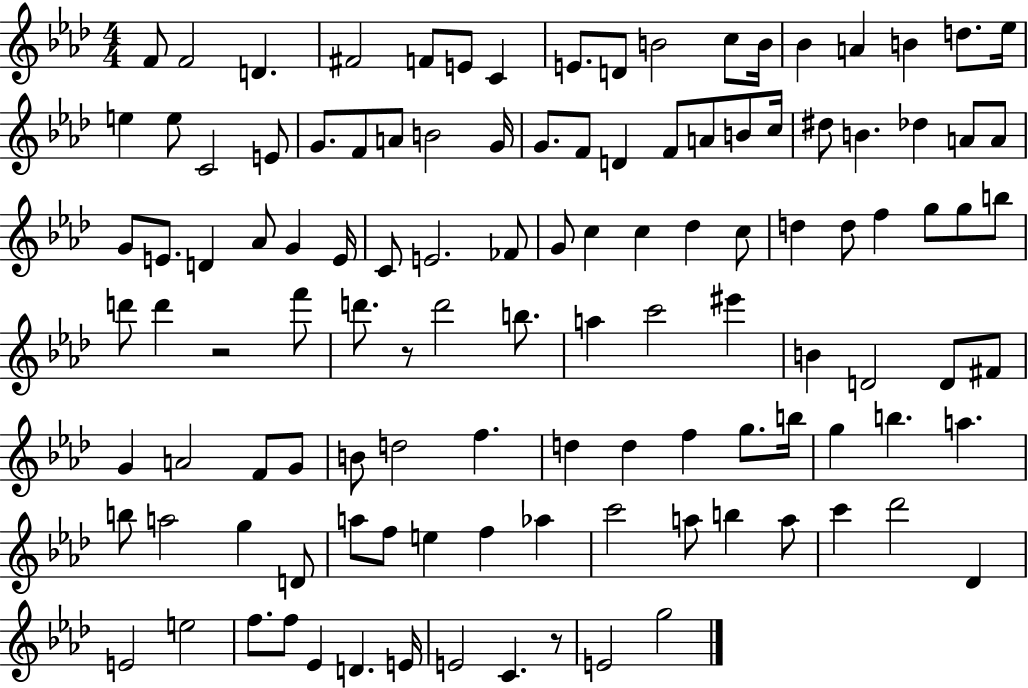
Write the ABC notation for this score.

X:1
T:
M:4/4
L:1/8
K:Ab
F F4 =D3 | ^F4 =F =E C2 | =E3/2 =D =B4 c =B/2 | B2 =A2 =B2 =d3/2 e/2 |
=e2 =e C4 =E | G3/2 F =A =B4 G/2 | G3/2 F =D2 F =A =B c/2 | ^d =B3 _d2 =A =A |
G =E3/2 =D2 A G2 =E/2 | C =E6 _F | G c2 c2 d2 c | =d2 =d f2 g g =b |
=d' =d'2 z4 f' | =d'3/2 z =d'4 =b3/2 | =a2 c'4 ^e'2 | =B2 =D4 =D ^F |
G2 =A4 F G | =B =d4 f3 | =d2 =d2 f2 g3/2 =b/2 | g2 =b3 =a3 |
=b =a4 g2 =D | =a f =e2 f2 _a2 | c'4 =a =b2 =a | c'2 d'4 D2 |
=E4 =e4 | f3/2 f E2 =D3 =E/2 | =E4 C3 z | =E4 g4 |]